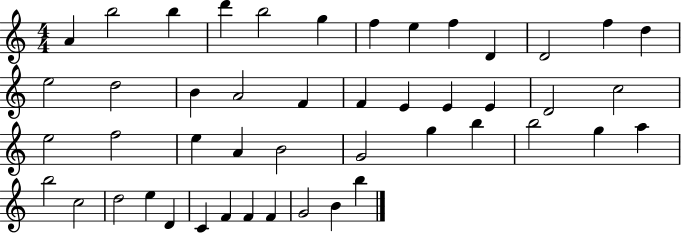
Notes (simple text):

A4/q B5/h B5/q D6/q B5/h G5/q F5/q E5/q F5/q D4/q D4/h F5/q D5/q E5/h D5/h B4/q A4/h F4/q F4/q E4/q E4/q E4/q D4/h C5/h E5/h F5/h E5/q A4/q B4/h G4/h G5/q B5/q B5/h G5/q A5/q B5/h C5/h D5/h E5/q D4/q C4/q F4/q F4/q F4/q G4/h B4/q B5/q